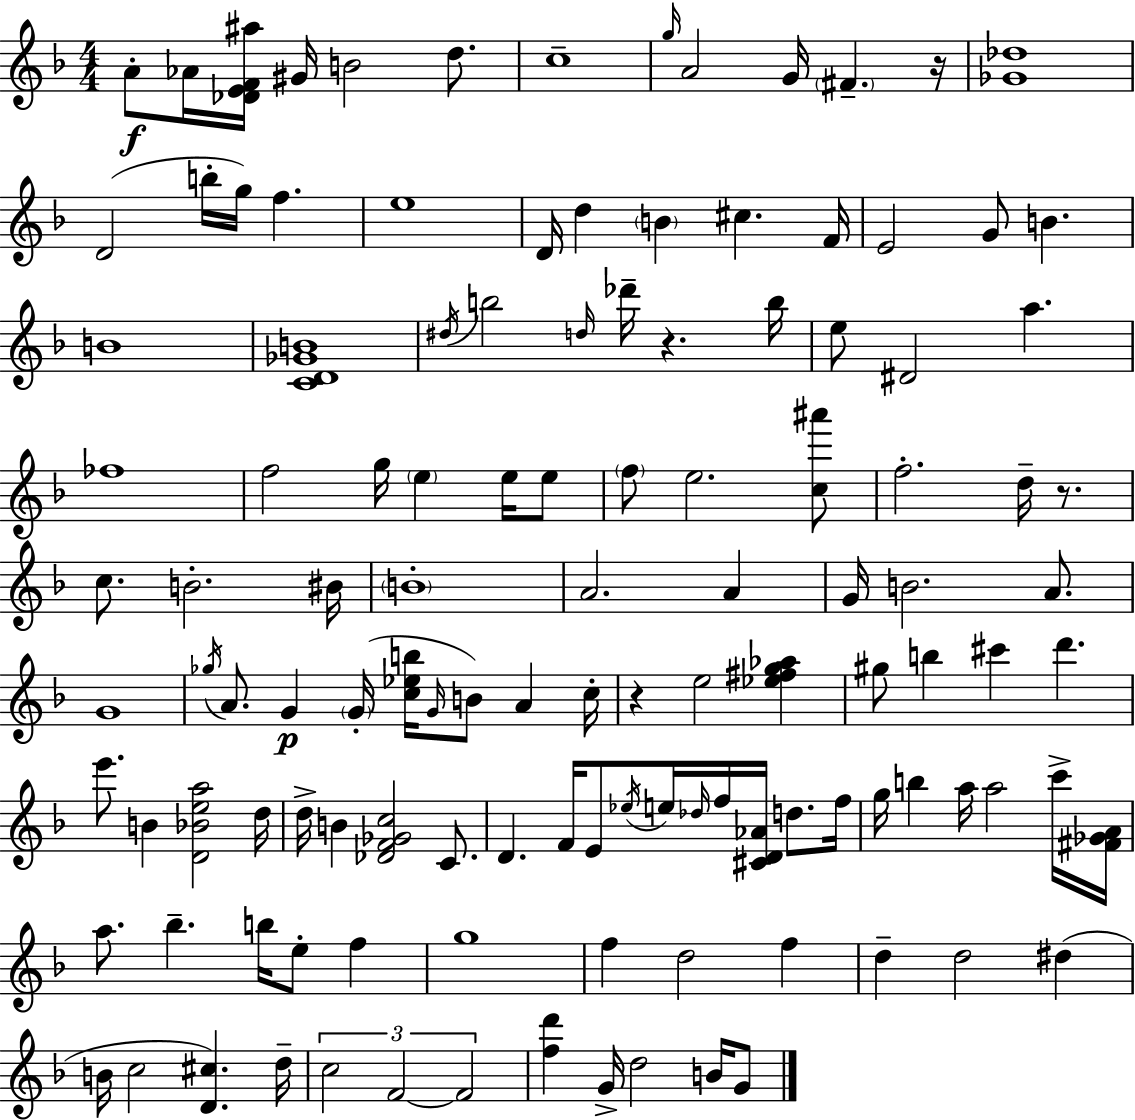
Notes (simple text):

A4/e Ab4/s [Db4,E4,F4,A#5]/s G#4/s B4/h D5/e. C5/w {G5/s} A4/h G4/s F#4/q. R/s [Gb4,Db5]/w D4/h B5/s G5/s F5/q. E5/w D4/s D5/q B4/q C#5/q. F4/s E4/h G4/e B4/q. B4/w [C4,D4,Gb4,B4]/w {D#5/s} B5/h {D5/s} Db6/s R/q. B5/s E5/e D#4/h A5/q. Fb5/w F5/h G5/s E5/q E5/s E5/e F5/e E5/h. [C5,A#6]/e F5/h. D5/s R/e. C5/e. B4/h. B#4/s B4/w A4/h. A4/q G4/s B4/h. A4/e. G4/w {Gb5/s} A4/e. G4/q G4/s [C5,Eb5,B5]/s {G4/s} B4/e A4/q C5/s R/q E5/h [Eb5,F#5,G5,Ab5]/q G#5/e B5/q C#6/q D6/q. E6/e. B4/q [D4,Bb4,E5,A5]/h D5/s D5/s B4/q [Db4,F4,Gb4,C5]/h C4/e. D4/q. F4/s E4/e {Eb5/s} E5/s {Db5/s} F5/s [C#4,D4,Ab4]/s D5/e. F5/s G5/s B5/q A5/s A5/h C6/s [F#4,Gb4,A4]/s A5/e. Bb5/q. B5/s E5/e F5/q G5/w F5/q D5/h F5/q D5/q D5/h D#5/q B4/s C5/h [D4,C#5]/q. D5/s 3(C5/h F4/h F4/h) [F5,D6]/q G4/s D5/h B4/s G4/e